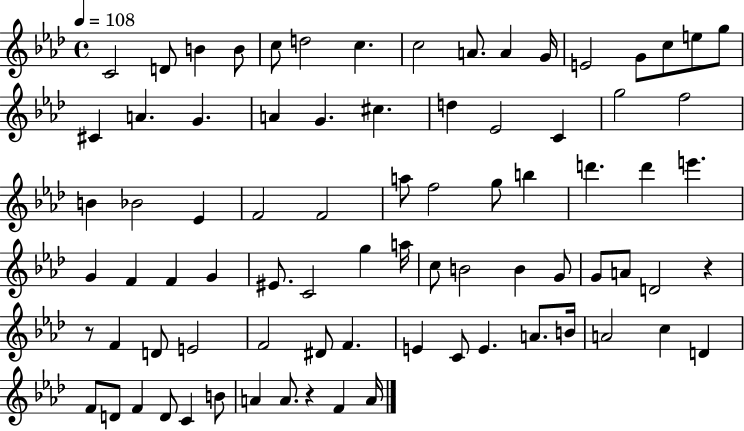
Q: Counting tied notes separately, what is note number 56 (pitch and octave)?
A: D4